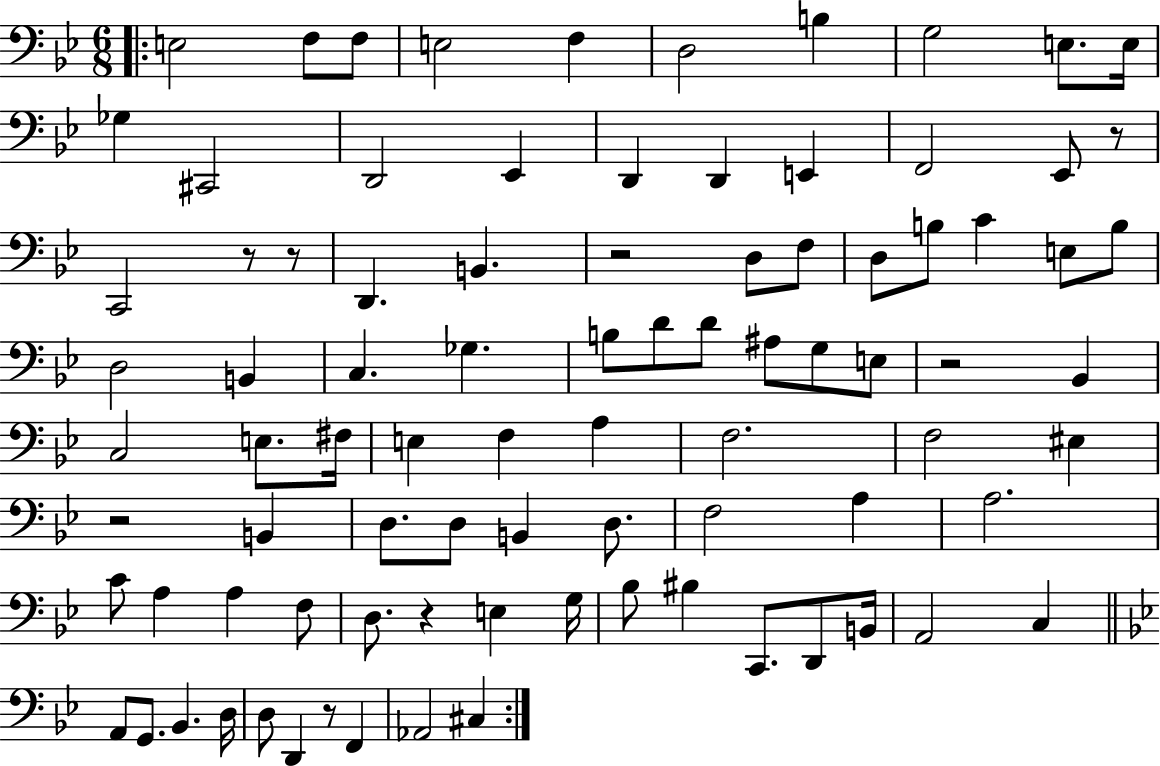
E3/h F3/e F3/e E3/h F3/q D3/h B3/q G3/h E3/e. E3/s Gb3/q C#2/h D2/h Eb2/q D2/q D2/q E2/q F2/h Eb2/e R/e C2/h R/e R/e D2/q. B2/q. R/h D3/e F3/e D3/e B3/e C4/q E3/e B3/e D3/h B2/q C3/q. Gb3/q. B3/e D4/e D4/e A#3/e G3/e E3/e R/h Bb2/q C3/h E3/e. F#3/s E3/q F3/q A3/q F3/h. F3/h E#3/q R/h B2/q D3/e. D3/e B2/q D3/e. F3/h A3/q A3/h. C4/e A3/q A3/q F3/e D3/e. R/q E3/q G3/s Bb3/e B#3/q C2/e. D2/e B2/s A2/h C3/q A2/e G2/e. Bb2/q. D3/s D3/e D2/q R/e F2/q Ab2/h C#3/q